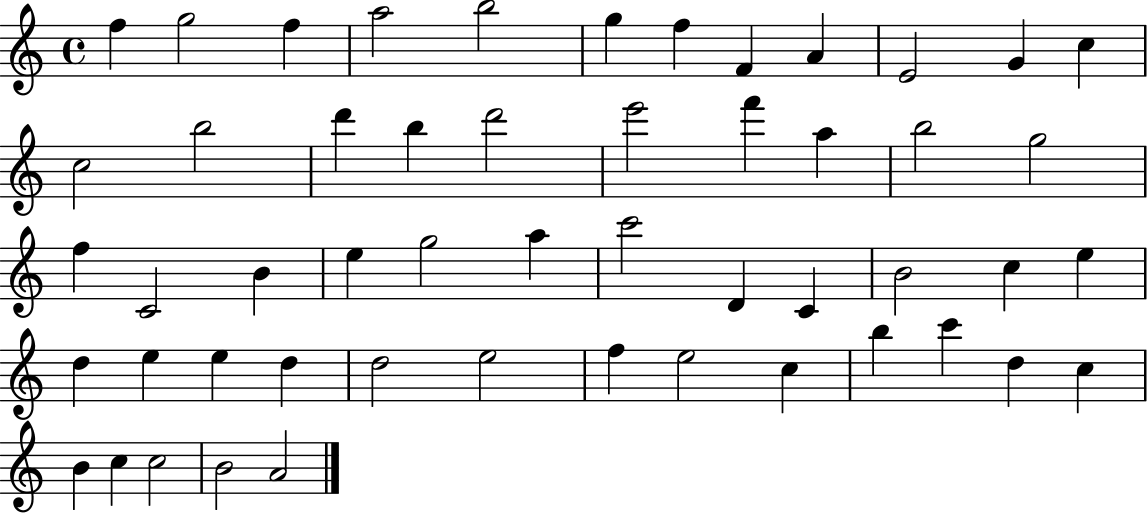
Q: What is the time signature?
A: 4/4